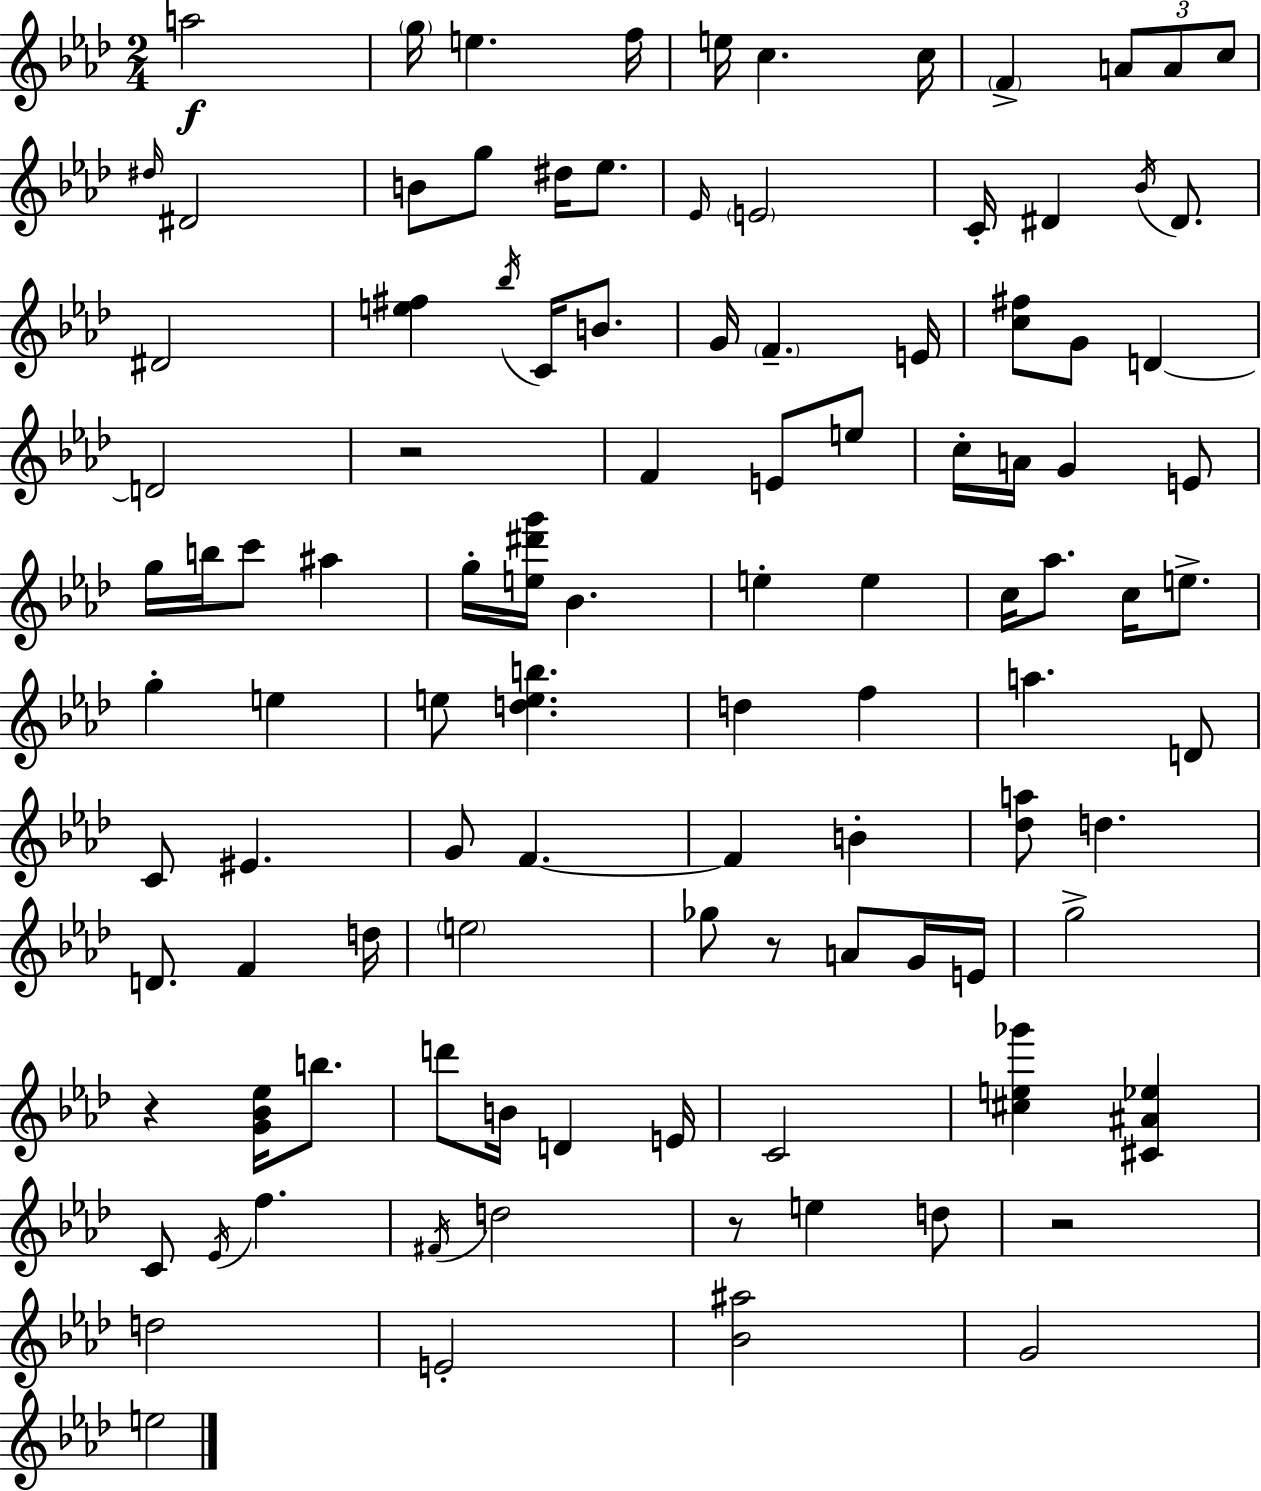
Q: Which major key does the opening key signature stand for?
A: Ab major